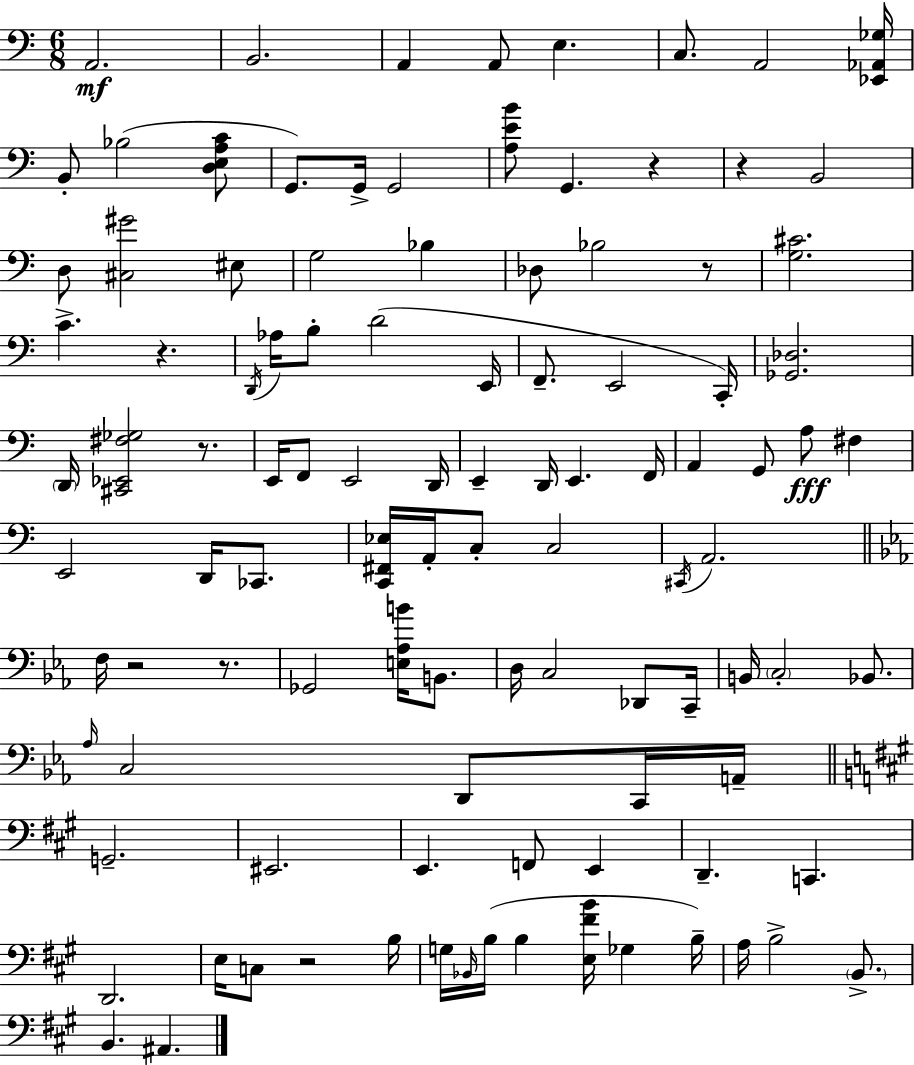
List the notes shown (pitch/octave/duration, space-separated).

A2/h. B2/h. A2/q A2/e E3/q. C3/e. A2/h [Eb2,Ab2,Gb3]/s B2/e Bb3/h [D3,E3,A3,C4]/e G2/e. G2/s G2/h [A3,E4,B4]/e G2/q. R/q R/q B2/h D3/e [C#3,G#4]/h E#3/e G3/h Bb3/q Db3/e Bb3/h R/e [G3,C#4]/h. C4/q. R/q. {D2/s} Ab3/s B3/e D4/h E2/s F2/e. E2/h C2/s [Gb2,Db3]/h. D2/s [C#2,Eb2,F#3,Gb3]/h R/e. E2/s F2/e E2/h D2/s E2/q D2/s E2/q. F2/s A2/q G2/e A3/e F#3/q E2/h D2/s Cb2/e. [C2,F#2,Eb3]/s A2/s C3/e C3/h {C#2/s} A2/h. F3/s R/h R/e. Gb2/h [E3,Ab3,B4]/s B2/e. D3/s C3/h Db2/e C2/s B2/s C3/h Bb2/e. {Ab3/s} C3/h D2/e C2/s A2/s G2/h. E#2/h. E2/q. F2/e E2/q D2/q. C2/q. D2/h. E3/s C3/e R/h B3/s G3/s {Bb2/s} B3/s B3/q [E3,F#4,B4]/s Gb3/q B3/s A3/s B3/h B2/e. B2/q. A#2/q.